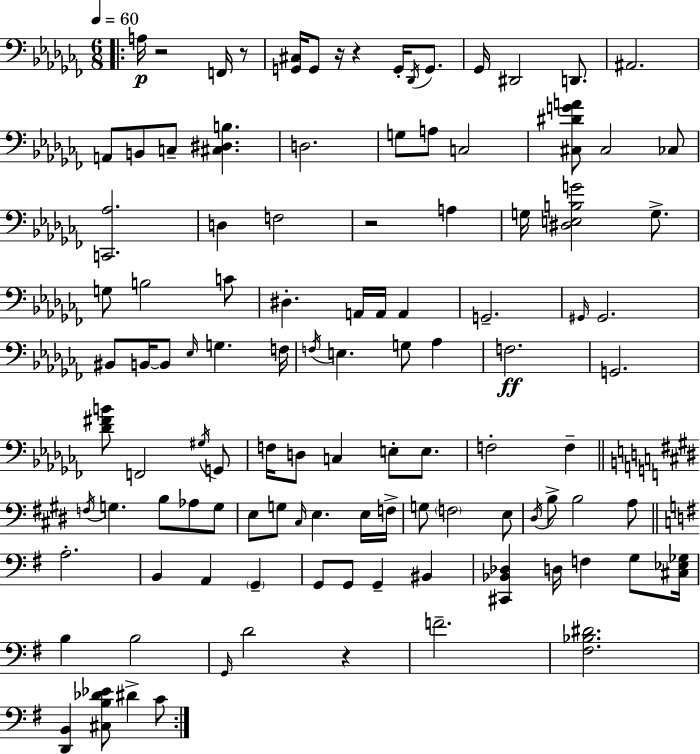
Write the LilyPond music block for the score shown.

{
  \clef bass
  \numericTimeSignature
  \time 6/8
  \key aes \minor
  \tempo 4 = 60
  \repeat volta 2 { \bar ".|:" a16\p r2 f,16 r8 | <g, cis>16 g,8 r16 r4 g,16-. \acciaccatura { des,16 } g,8. | ges,16 dis,2 d,8. | ais,2. | \break a,8 b,8 c8-- <cis dis b>4. | d2. | g8 a8 c2 | <cis dis' g' a'>8 cis2 ces8 | \break <c, aes>2. | d4 f2 | r2 a4 | g16 <dis e b g'>2 g8.-> | \break g8 b2 c'8 | dis4.-. a,16 a,16 a,4 | g,2.-- | \grace { gis,16 } gis,2. | \break bis,8 b,16~ b,8 \grace { ees16 } g4. f16 | \acciaccatura { f16 } e4. g8 aes4 | f2.\ff | g,2. | \break <des' fis' b'>8 f,2 \acciaccatura { gis16 } g,8 | f16 d8 c4 e8-. e8. | f2-. f4-- | \bar "||" \break \key e \major \acciaccatura { f16 } g4. b8 aes8 g8 | e8 g8 \grace { cis16 } e4. e16 f16-> | g8 \parenthesize f2 e8 | \acciaccatura { dis16 } b8-> b2 a8 | \break \bar "||" \break \key e \minor a2.-. | b,4 a,4 \parenthesize g,4-- | g,8 g,8 g,4-- bis,4 | <cis, bes, des>4 d16 f4 g8 <cis ees ges>16 | \break b4 b2 | \grace { g,16 } d'2 r4 | f'2.-- | <fis bes dis'>2. | \break <d, b,>4 <cis b des' ees'>8 dis'4-> c'8 | }
}